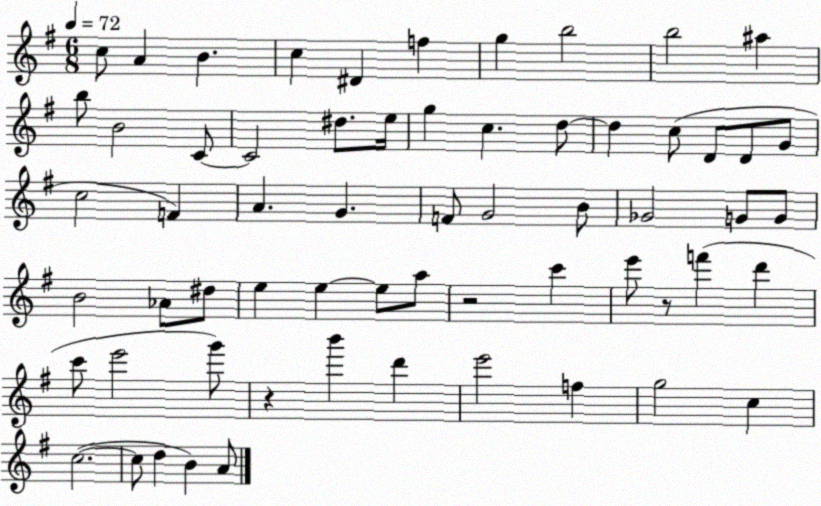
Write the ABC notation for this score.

X:1
T:
M:6/8
L:1/8
Q:1/4=72
K:G
c A2 B3 | c2 ^D2 =f2 | g2 b4 | b4 ^a2 |
b B4 C- | C4 ^d3/2 e/2 | g2 c3 d- | d2 (c D D G |
c4 =F2) | A3 G3 | =F G4 B | _G4 =G =G |
B4 _A ^d | e2 e2- e a | z4 c'2 | e' z (=f'2 d'2 |
c' e'4 g') | z2 b'2 d'2 | e'4 =f2 | g4 c2 |
(c6- | c d2 B2) A |]